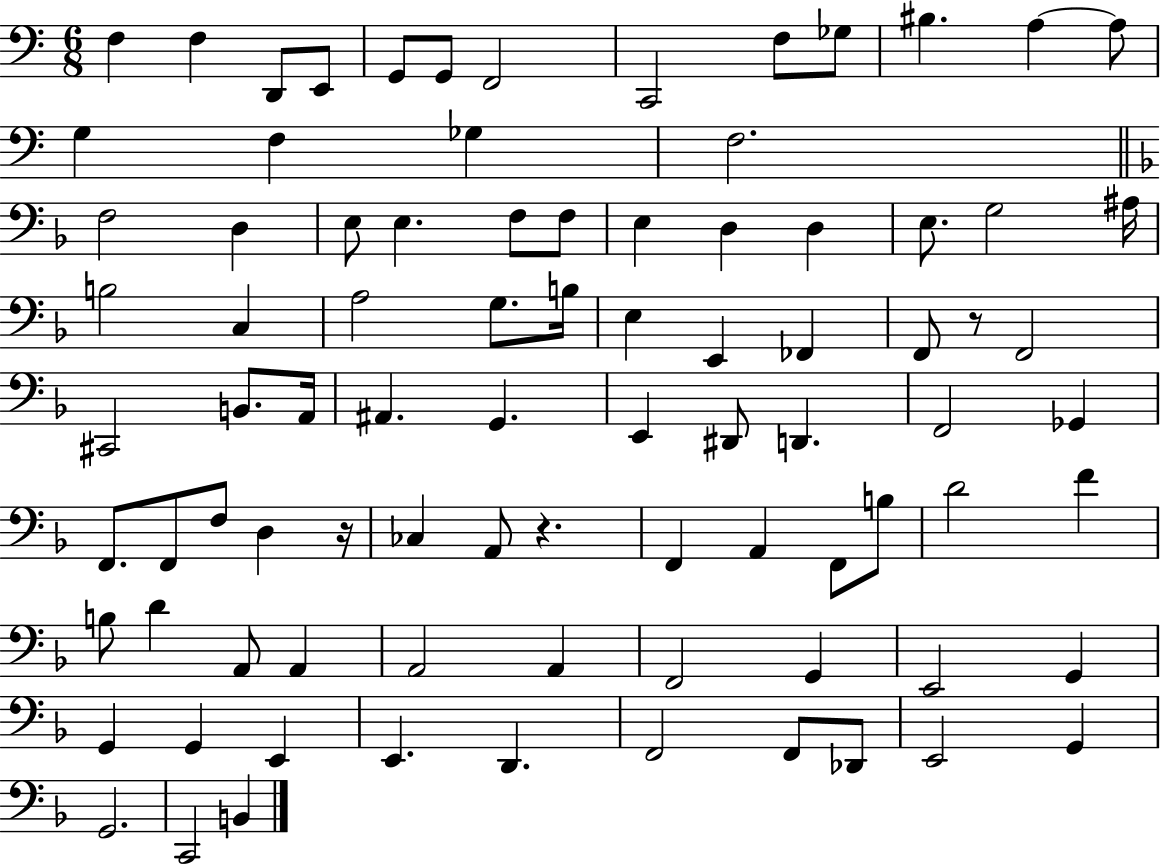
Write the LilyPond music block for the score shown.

{
  \clef bass
  \numericTimeSignature
  \time 6/8
  \key c \major
  f4 f4 d,8 e,8 | g,8 g,8 f,2 | c,2 f8 ges8 | bis4. a4~ a8 | \break g4 f4 ges4 | f2. | \bar "||" \break \key d \minor f2 d4 | e8 e4. f8 f8 | e4 d4 d4 | e8. g2 ais16 | \break b2 c4 | a2 g8. b16 | e4 e,4 fes,4 | f,8 r8 f,2 | \break cis,2 b,8. a,16 | ais,4. g,4. | e,4 dis,8 d,4. | f,2 ges,4 | \break f,8. f,8 f8 d4 r16 | ces4 a,8 r4. | f,4 a,4 f,8 b8 | d'2 f'4 | \break b8 d'4 a,8 a,4 | a,2 a,4 | f,2 g,4 | e,2 g,4 | \break g,4 g,4 e,4 | e,4. d,4. | f,2 f,8 des,8 | e,2 g,4 | \break g,2. | c,2 b,4 | \bar "|."
}